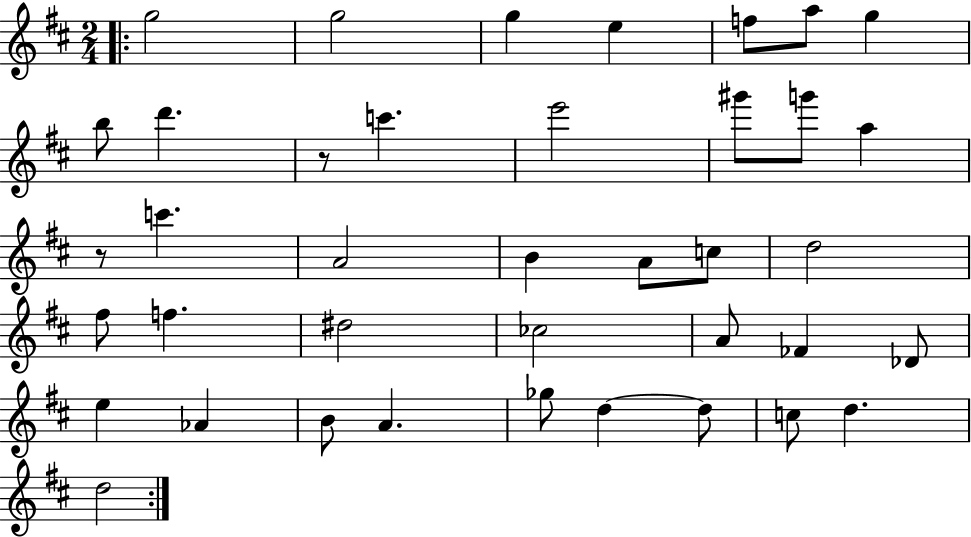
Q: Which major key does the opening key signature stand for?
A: D major